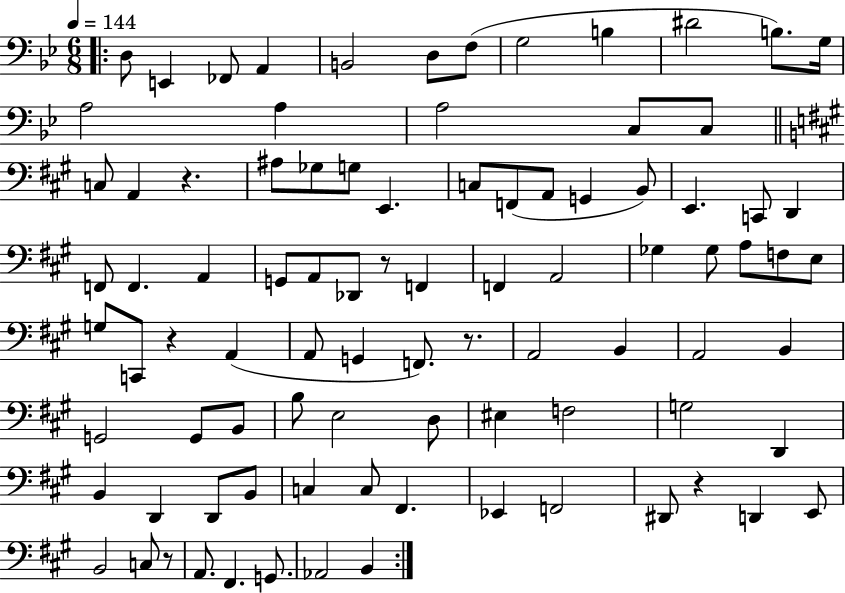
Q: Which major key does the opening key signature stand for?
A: Bb major